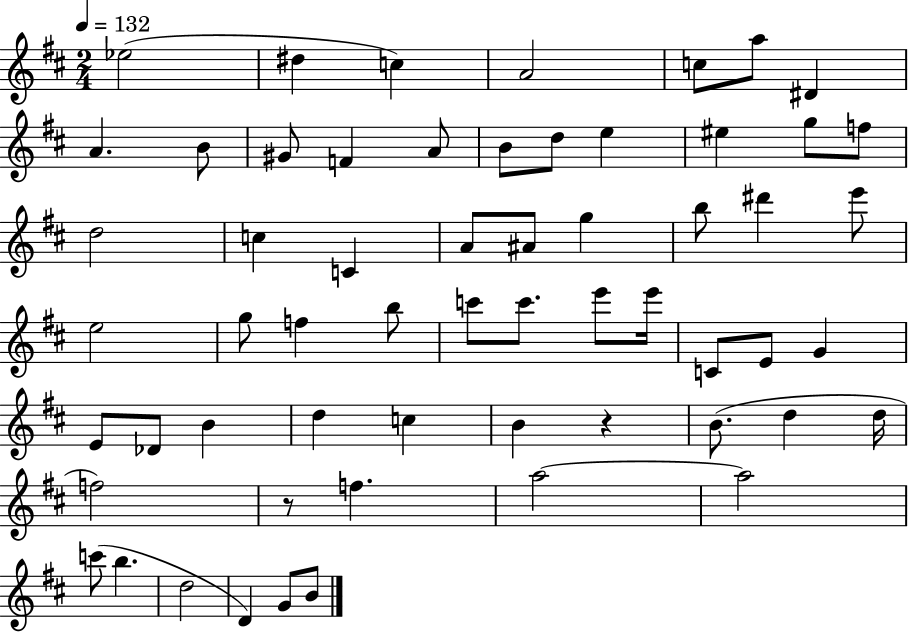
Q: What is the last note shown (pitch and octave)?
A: B4